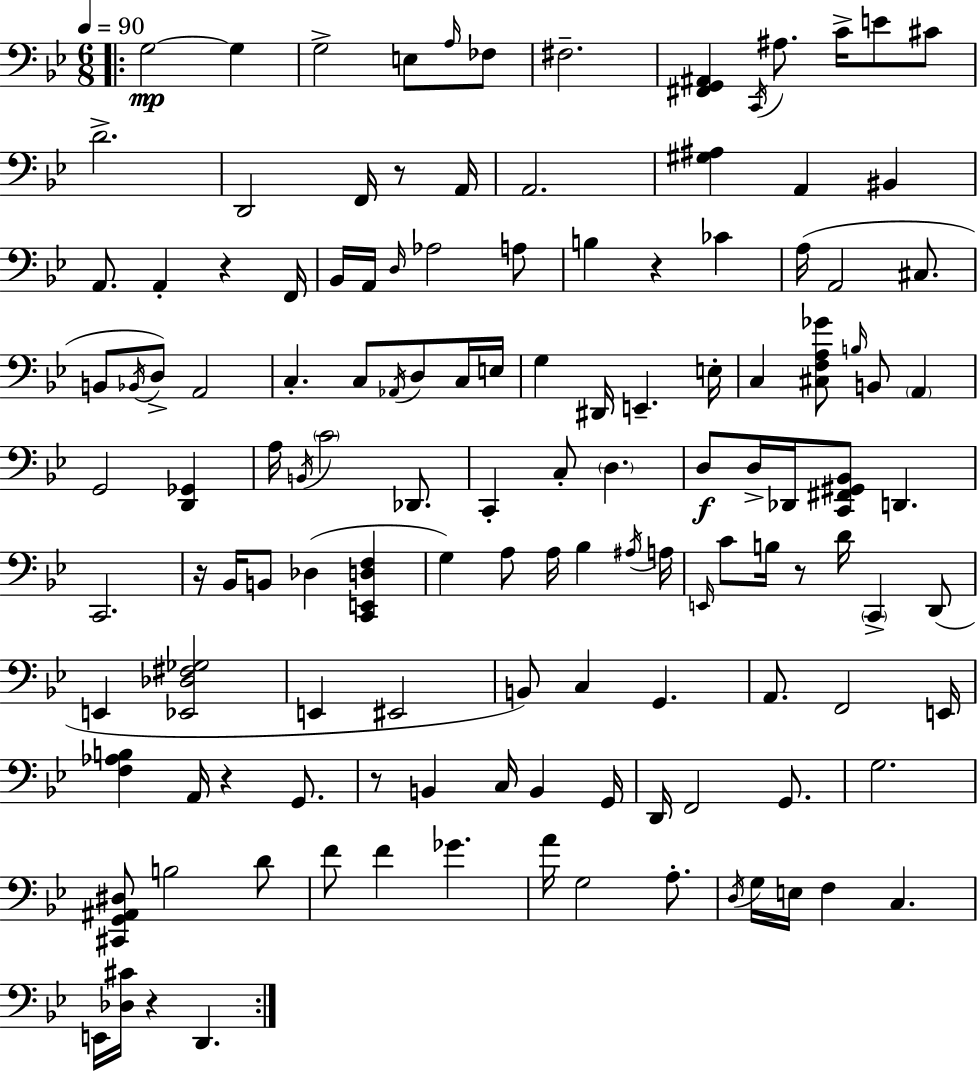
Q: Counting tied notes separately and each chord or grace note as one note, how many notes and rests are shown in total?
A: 130